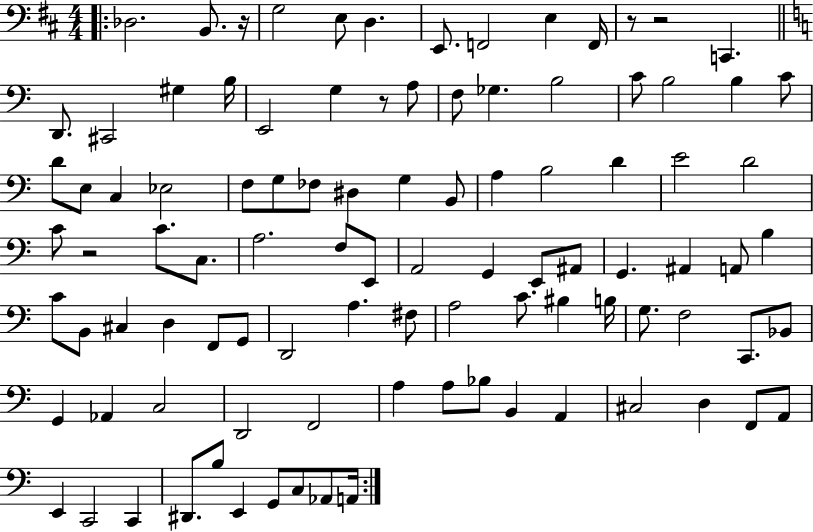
{
  \clef bass
  \numericTimeSignature
  \time 4/4
  \key d \major
  \repeat volta 2 { \bar ".|:" des2. b,8. r16 | g2 e8 d4. | e,8. f,2 e4 f,16 | r8 r2 c,4. | \break \bar "||" \break \key c \major d,8. cis,2 gis4 b16 | e,2 g4 r8 a8 | f8 ges4. b2 | c'8 b2 b4 c'8 | \break d'8 e8 c4 ees2 | f8 g8 fes8 dis4 g4 b,8 | a4 b2 d'4 | e'2 d'2 | \break c'8 r2 c'8. c8. | a2. f8 e,8 | a,2 g,4 e,8 ais,8 | g,4. ais,4 a,8 b4 | \break c'8 b,8 cis4 d4 f,8 g,8 | d,2 a4. fis8 | a2 c'8. bis4 b16 | g8. f2 c,8. bes,8 | \break g,4 aes,4 c2 | d,2 f,2 | a4 a8 bes8 b,4 a,4 | cis2 d4 f,8 a,8 | \break e,4 c,2 c,4 | dis,8. b8 e,4 g,8 c8 aes,8 a,16 | }
}